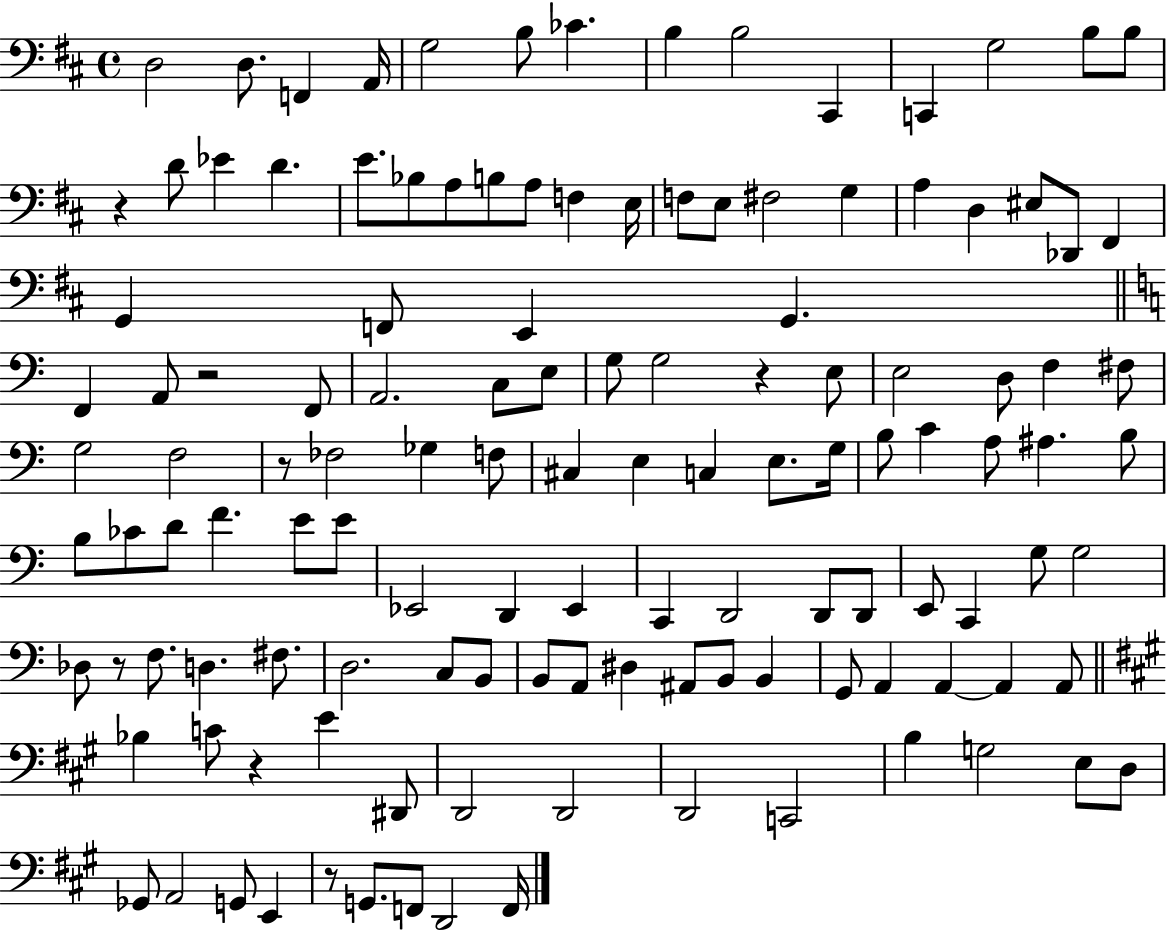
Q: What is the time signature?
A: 4/4